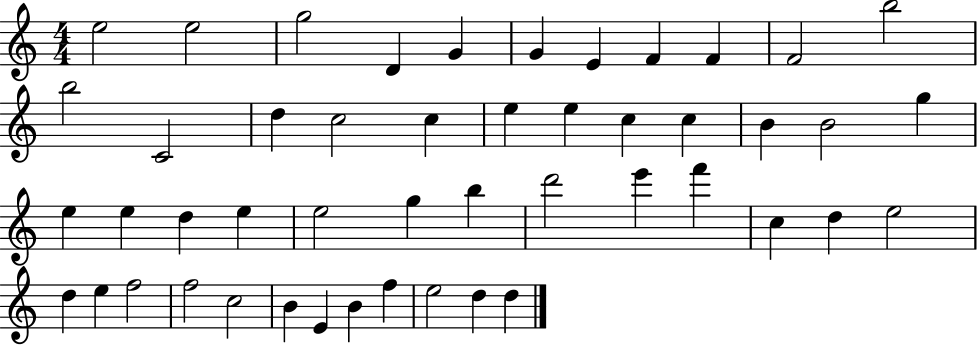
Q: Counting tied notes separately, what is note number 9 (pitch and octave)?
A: F4